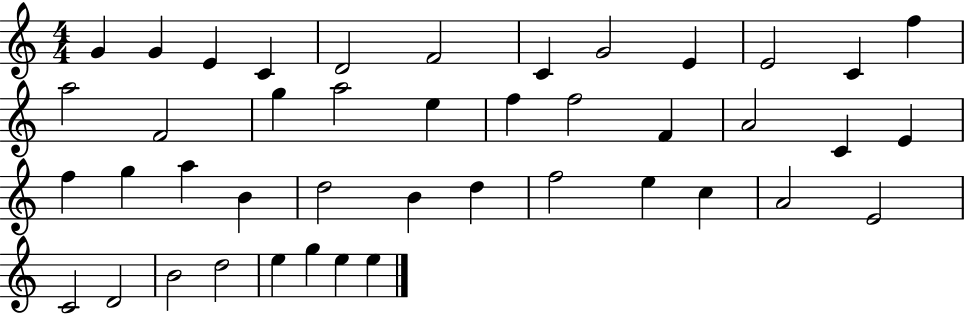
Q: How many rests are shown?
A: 0